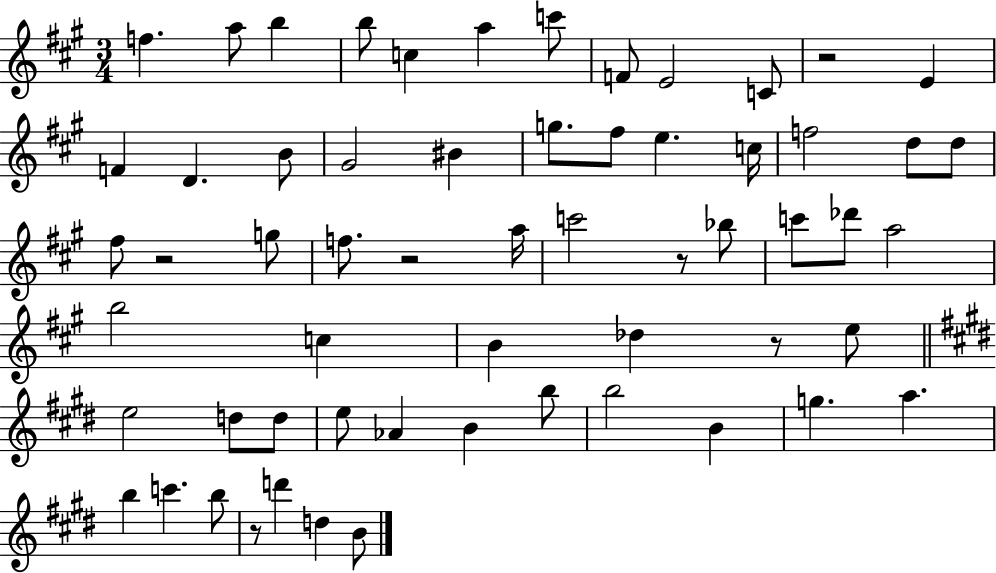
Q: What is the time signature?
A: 3/4